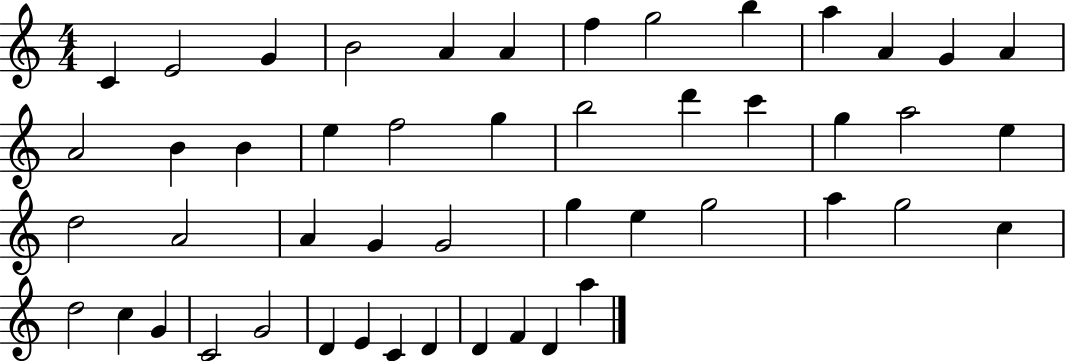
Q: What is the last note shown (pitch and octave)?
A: A5